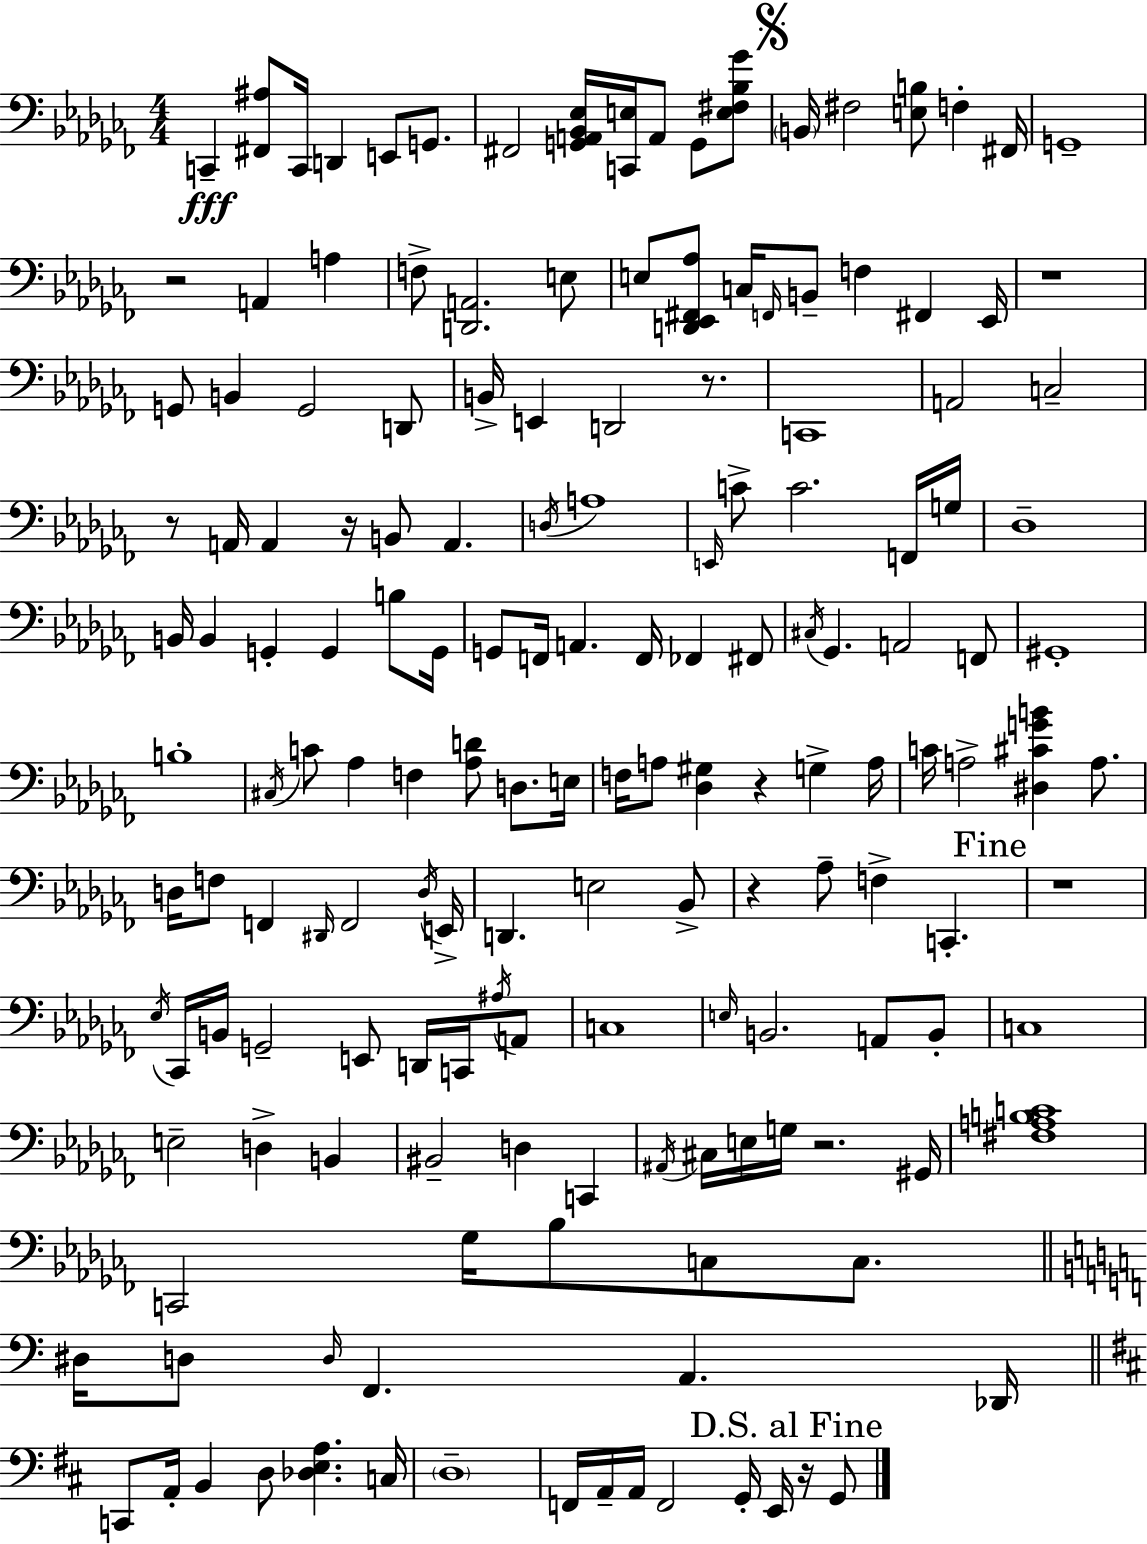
C2/q [F#2,A#3]/e C2/s D2/q E2/e G2/e. F#2/h [G2,A2,Bb2,Eb3]/s [C2,E3]/s A2/e G2/e [E3,F#3,Bb3,Gb4]/e B2/s F#3/h [E3,B3]/e F3/q F#2/s G2/w R/h A2/q A3/q F3/e [D2,A2]/h. E3/e E3/e [D2,Eb2,F#2,Ab3]/e C3/s {F2/s} B2/e F3/q F#2/q Eb2/s R/w G2/e B2/q G2/h D2/e B2/s E2/q D2/h R/e. C2/w A2/h C3/h R/e A2/s A2/q R/s B2/e A2/q. {D3/s} A3/w {E2/s} C4/e C4/h. F2/s G3/s Db3/w B2/s B2/q G2/q G2/q B3/e G2/s G2/e F2/s A2/q. F2/s Fb2/q F#2/e {C#3/s} Gb2/q. A2/h F2/e G#2/w B3/w {C#3/s} C4/e Ab3/q F3/q [Ab3,D4]/e D3/e. E3/s F3/s A3/e [Db3,G#3]/q R/q G3/q A3/s C4/s A3/h [D#3,C#4,G4,B4]/q A3/e. D3/s F3/e F2/q {D#2/s} F2/h {D3/s} E2/s D2/q. E3/h Bb2/e R/q Ab3/e F3/q C2/q. R/w {Eb3/s} Cb2/s B2/s G2/h E2/e D2/s C2/s {A#3/s} A2/e C3/w {E3/s} B2/h. A2/e B2/e C3/w E3/h D3/q B2/q B#2/h D3/q C2/q {A#2/s} C#3/s E3/s G3/s R/h. G#2/s [F#3,A3,B3,C4]/w C2/h Gb3/s Bb3/e C3/e C3/e. D#3/s D3/e {D3/s} F2/q. A2/q. Db2/s C2/e A2/s B2/q D3/e [Db3,E3,A3]/q. C3/s D3/w F2/s A2/s A2/s F2/h G2/s E2/s R/s G2/e